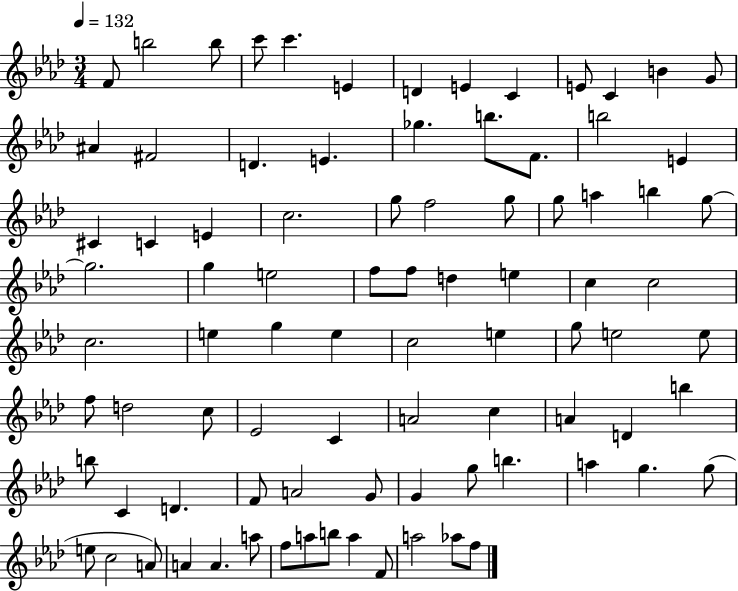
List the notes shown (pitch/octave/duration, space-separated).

F4/e B5/h B5/e C6/e C6/q. E4/q D4/q E4/q C4/q E4/e C4/q B4/q G4/e A#4/q F#4/h D4/q. E4/q. Gb5/q. B5/e. F4/e. B5/h E4/q C#4/q C4/q E4/q C5/h. G5/e F5/h G5/e G5/e A5/q B5/q G5/e G5/h. G5/q E5/h F5/e F5/e D5/q E5/q C5/q C5/h C5/h. E5/q G5/q E5/q C5/h E5/q G5/e E5/h E5/e F5/e D5/h C5/e Eb4/h C4/q A4/h C5/q A4/q D4/q B5/q B5/e C4/q D4/q. F4/e A4/h G4/e G4/q G5/e B5/q. A5/q G5/q. G5/e E5/e C5/h A4/e A4/q A4/q. A5/e F5/e A5/e B5/e A5/q F4/e A5/h Ab5/e F5/e